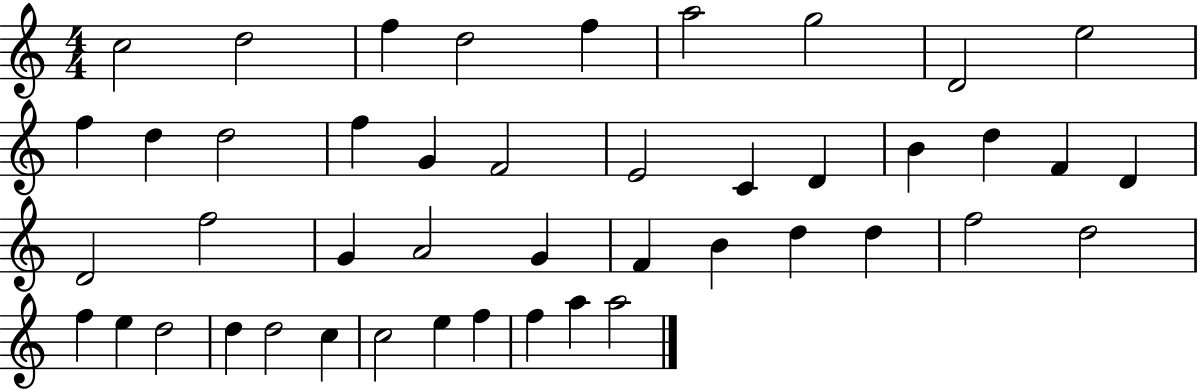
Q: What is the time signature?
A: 4/4